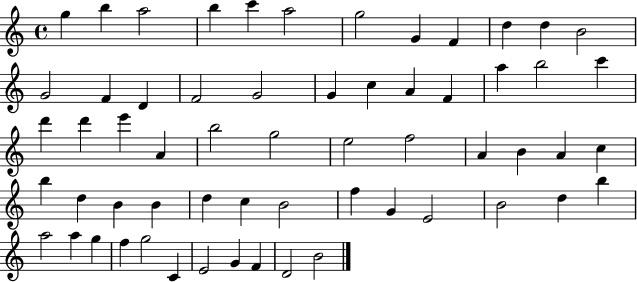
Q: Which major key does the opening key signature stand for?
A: C major